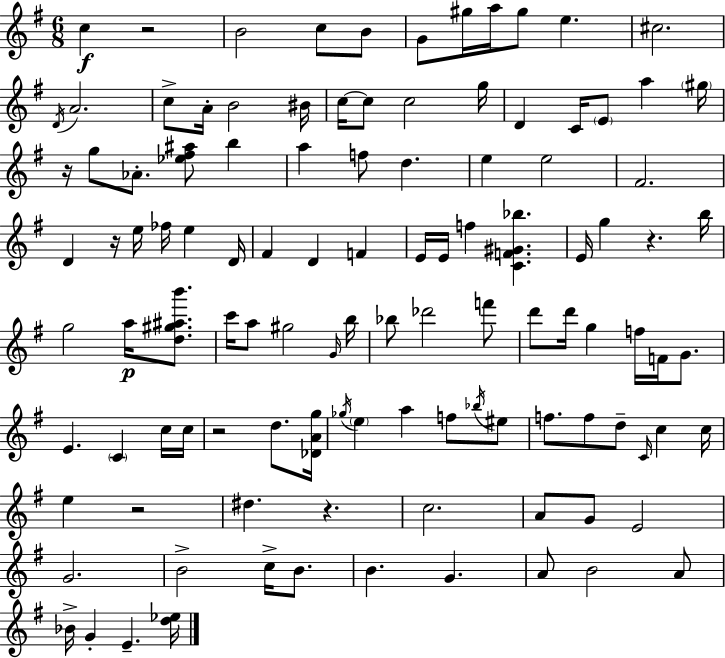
{
  \clef treble
  \numericTimeSignature
  \time 6/8
  \key e \minor
  c''4\f r2 | b'2 c''8 b'8 | g'8 gis''16 a''16 gis''8 e''4. | cis''2. | \break \acciaccatura { d'16 } a'2. | c''8-> a'16-. b'2 bis'16 | c''16~ c''8 c''2 g''16 | d'4 c'16 \parenthesize e'8 a''4 \parenthesize gis''16 | \break r16 g''8 aes'8.-. <ees'' fis'' ais''>8 b''4 | a''4 f''8 d''4. | e''4 e''2 | fis'2. | \break d'4 r16 e''16 fes''16 e''4 d'16 | fis'4 d'4 f'4 | e'16 e'16 f''4 <c' f' gis' bes''>4. | e'16 g''4 r4. b''16 | \break g''2 a''16\p <d'' gis'' ais'' b'''>8. | c'''16 a''8 gis''2 \grace { g'16 } b''16 | bes''8 des'''2 f'''8 | d'''8 d'''16 g''4 f''16 f'16 g'8. | \break e'4. \parenthesize c'4 c''16 c''16 | r2 d''8. <des' a' g''>16 | \acciaccatura { ges''16 } \parenthesize e''4 a''4 f''8 \acciaccatura { bes''16 } eis''8 | f''8. f''8 d''8-- \grace { c'16 } c''4 c''16 | \break e''4 r2 | dis''4. r4. | c''2. | a'8 g'8 e'2 | \break g'2. | b'2-> c''16-> b'8. | b'4. g'4. | a'8 b'2 a'8 | \break bes'16-> g'4-. e'4.-- <d'' ees''>16 | \bar "|."
}